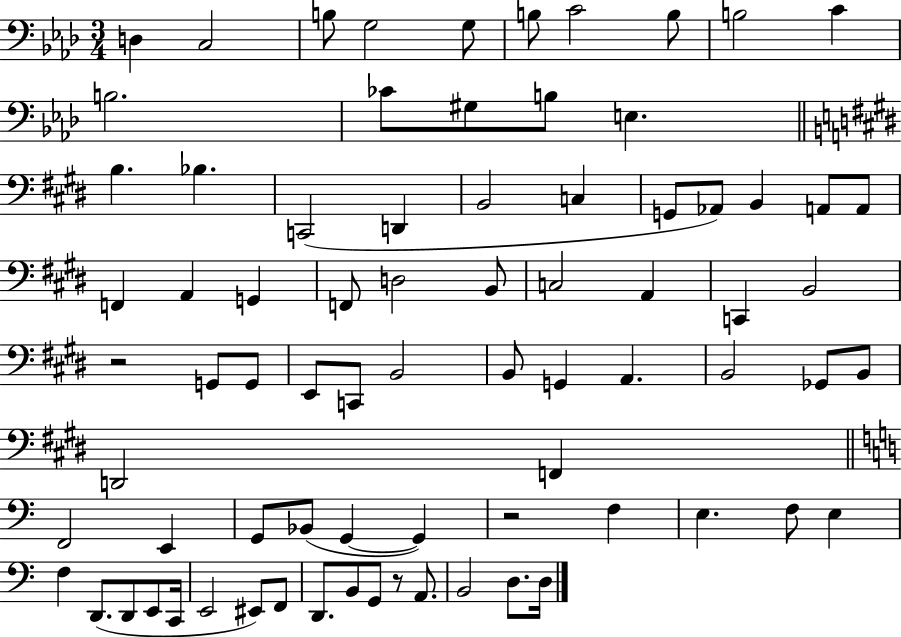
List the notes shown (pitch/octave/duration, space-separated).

D3/q C3/h B3/e G3/h G3/e B3/e C4/h B3/e B3/h C4/q B3/h. Cb4/e G#3/e B3/e E3/q. B3/q. Bb3/q. C2/h D2/q B2/h C3/q G2/e Ab2/e B2/q A2/e A2/e F2/q A2/q G2/q F2/e D3/h B2/e C3/h A2/q C2/q B2/h R/h G2/e G2/e E2/e C2/e B2/h B2/e G2/q A2/q. B2/h Gb2/e B2/e D2/h F2/q F2/h E2/q G2/e Bb2/e G2/q G2/q R/h F3/q E3/q. F3/e E3/q F3/q D2/e. D2/e E2/e C2/s E2/h E#2/e F2/e D2/e. B2/e G2/e R/e A2/e. B2/h D3/e. D3/s